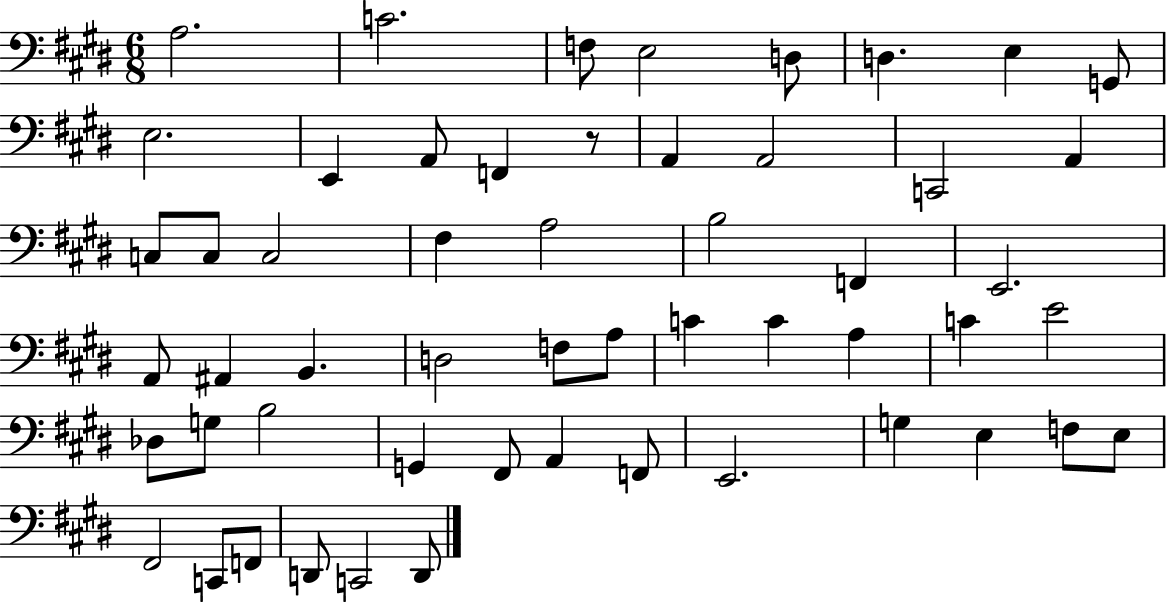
A3/h. C4/h. F3/e E3/h D3/e D3/q. E3/q G2/e E3/h. E2/q A2/e F2/q R/e A2/q A2/h C2/h A2/q C3/e C3/e C3/h F#3/q A3/h B3/h F2/q E2/h. A2/e A#2/q B2/q. D3/h F3/e A3/e C4/q C4/q A3/q C4/q E4/h Db3/e G3/e B3/h G2/q F#2/e A2/q F2/e E2/h. G3/q E3/q F3/e E3/e F#2/h C2/e F2/e D2/e C2/h D2/e